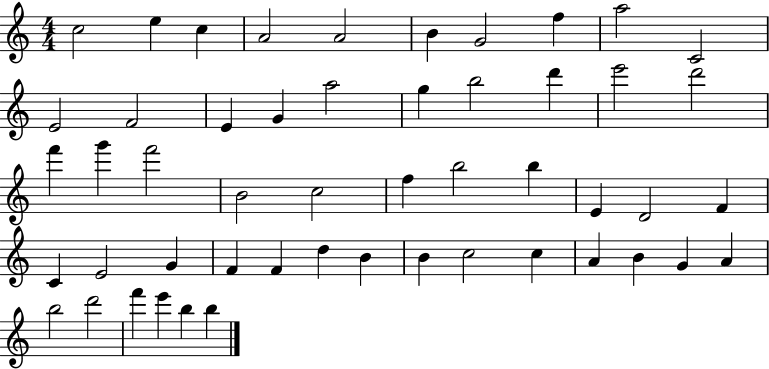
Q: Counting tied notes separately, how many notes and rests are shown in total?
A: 51